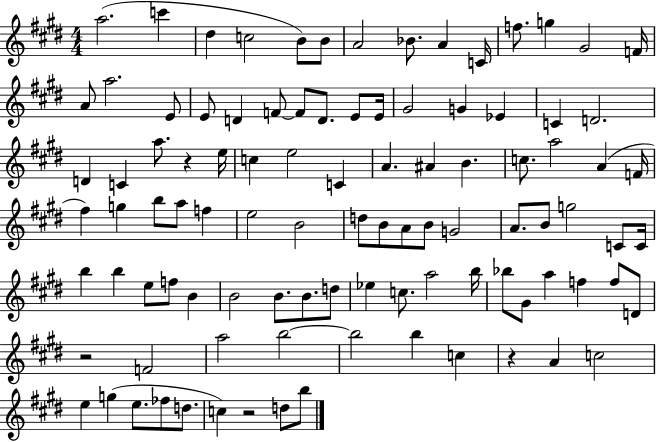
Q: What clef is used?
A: treble